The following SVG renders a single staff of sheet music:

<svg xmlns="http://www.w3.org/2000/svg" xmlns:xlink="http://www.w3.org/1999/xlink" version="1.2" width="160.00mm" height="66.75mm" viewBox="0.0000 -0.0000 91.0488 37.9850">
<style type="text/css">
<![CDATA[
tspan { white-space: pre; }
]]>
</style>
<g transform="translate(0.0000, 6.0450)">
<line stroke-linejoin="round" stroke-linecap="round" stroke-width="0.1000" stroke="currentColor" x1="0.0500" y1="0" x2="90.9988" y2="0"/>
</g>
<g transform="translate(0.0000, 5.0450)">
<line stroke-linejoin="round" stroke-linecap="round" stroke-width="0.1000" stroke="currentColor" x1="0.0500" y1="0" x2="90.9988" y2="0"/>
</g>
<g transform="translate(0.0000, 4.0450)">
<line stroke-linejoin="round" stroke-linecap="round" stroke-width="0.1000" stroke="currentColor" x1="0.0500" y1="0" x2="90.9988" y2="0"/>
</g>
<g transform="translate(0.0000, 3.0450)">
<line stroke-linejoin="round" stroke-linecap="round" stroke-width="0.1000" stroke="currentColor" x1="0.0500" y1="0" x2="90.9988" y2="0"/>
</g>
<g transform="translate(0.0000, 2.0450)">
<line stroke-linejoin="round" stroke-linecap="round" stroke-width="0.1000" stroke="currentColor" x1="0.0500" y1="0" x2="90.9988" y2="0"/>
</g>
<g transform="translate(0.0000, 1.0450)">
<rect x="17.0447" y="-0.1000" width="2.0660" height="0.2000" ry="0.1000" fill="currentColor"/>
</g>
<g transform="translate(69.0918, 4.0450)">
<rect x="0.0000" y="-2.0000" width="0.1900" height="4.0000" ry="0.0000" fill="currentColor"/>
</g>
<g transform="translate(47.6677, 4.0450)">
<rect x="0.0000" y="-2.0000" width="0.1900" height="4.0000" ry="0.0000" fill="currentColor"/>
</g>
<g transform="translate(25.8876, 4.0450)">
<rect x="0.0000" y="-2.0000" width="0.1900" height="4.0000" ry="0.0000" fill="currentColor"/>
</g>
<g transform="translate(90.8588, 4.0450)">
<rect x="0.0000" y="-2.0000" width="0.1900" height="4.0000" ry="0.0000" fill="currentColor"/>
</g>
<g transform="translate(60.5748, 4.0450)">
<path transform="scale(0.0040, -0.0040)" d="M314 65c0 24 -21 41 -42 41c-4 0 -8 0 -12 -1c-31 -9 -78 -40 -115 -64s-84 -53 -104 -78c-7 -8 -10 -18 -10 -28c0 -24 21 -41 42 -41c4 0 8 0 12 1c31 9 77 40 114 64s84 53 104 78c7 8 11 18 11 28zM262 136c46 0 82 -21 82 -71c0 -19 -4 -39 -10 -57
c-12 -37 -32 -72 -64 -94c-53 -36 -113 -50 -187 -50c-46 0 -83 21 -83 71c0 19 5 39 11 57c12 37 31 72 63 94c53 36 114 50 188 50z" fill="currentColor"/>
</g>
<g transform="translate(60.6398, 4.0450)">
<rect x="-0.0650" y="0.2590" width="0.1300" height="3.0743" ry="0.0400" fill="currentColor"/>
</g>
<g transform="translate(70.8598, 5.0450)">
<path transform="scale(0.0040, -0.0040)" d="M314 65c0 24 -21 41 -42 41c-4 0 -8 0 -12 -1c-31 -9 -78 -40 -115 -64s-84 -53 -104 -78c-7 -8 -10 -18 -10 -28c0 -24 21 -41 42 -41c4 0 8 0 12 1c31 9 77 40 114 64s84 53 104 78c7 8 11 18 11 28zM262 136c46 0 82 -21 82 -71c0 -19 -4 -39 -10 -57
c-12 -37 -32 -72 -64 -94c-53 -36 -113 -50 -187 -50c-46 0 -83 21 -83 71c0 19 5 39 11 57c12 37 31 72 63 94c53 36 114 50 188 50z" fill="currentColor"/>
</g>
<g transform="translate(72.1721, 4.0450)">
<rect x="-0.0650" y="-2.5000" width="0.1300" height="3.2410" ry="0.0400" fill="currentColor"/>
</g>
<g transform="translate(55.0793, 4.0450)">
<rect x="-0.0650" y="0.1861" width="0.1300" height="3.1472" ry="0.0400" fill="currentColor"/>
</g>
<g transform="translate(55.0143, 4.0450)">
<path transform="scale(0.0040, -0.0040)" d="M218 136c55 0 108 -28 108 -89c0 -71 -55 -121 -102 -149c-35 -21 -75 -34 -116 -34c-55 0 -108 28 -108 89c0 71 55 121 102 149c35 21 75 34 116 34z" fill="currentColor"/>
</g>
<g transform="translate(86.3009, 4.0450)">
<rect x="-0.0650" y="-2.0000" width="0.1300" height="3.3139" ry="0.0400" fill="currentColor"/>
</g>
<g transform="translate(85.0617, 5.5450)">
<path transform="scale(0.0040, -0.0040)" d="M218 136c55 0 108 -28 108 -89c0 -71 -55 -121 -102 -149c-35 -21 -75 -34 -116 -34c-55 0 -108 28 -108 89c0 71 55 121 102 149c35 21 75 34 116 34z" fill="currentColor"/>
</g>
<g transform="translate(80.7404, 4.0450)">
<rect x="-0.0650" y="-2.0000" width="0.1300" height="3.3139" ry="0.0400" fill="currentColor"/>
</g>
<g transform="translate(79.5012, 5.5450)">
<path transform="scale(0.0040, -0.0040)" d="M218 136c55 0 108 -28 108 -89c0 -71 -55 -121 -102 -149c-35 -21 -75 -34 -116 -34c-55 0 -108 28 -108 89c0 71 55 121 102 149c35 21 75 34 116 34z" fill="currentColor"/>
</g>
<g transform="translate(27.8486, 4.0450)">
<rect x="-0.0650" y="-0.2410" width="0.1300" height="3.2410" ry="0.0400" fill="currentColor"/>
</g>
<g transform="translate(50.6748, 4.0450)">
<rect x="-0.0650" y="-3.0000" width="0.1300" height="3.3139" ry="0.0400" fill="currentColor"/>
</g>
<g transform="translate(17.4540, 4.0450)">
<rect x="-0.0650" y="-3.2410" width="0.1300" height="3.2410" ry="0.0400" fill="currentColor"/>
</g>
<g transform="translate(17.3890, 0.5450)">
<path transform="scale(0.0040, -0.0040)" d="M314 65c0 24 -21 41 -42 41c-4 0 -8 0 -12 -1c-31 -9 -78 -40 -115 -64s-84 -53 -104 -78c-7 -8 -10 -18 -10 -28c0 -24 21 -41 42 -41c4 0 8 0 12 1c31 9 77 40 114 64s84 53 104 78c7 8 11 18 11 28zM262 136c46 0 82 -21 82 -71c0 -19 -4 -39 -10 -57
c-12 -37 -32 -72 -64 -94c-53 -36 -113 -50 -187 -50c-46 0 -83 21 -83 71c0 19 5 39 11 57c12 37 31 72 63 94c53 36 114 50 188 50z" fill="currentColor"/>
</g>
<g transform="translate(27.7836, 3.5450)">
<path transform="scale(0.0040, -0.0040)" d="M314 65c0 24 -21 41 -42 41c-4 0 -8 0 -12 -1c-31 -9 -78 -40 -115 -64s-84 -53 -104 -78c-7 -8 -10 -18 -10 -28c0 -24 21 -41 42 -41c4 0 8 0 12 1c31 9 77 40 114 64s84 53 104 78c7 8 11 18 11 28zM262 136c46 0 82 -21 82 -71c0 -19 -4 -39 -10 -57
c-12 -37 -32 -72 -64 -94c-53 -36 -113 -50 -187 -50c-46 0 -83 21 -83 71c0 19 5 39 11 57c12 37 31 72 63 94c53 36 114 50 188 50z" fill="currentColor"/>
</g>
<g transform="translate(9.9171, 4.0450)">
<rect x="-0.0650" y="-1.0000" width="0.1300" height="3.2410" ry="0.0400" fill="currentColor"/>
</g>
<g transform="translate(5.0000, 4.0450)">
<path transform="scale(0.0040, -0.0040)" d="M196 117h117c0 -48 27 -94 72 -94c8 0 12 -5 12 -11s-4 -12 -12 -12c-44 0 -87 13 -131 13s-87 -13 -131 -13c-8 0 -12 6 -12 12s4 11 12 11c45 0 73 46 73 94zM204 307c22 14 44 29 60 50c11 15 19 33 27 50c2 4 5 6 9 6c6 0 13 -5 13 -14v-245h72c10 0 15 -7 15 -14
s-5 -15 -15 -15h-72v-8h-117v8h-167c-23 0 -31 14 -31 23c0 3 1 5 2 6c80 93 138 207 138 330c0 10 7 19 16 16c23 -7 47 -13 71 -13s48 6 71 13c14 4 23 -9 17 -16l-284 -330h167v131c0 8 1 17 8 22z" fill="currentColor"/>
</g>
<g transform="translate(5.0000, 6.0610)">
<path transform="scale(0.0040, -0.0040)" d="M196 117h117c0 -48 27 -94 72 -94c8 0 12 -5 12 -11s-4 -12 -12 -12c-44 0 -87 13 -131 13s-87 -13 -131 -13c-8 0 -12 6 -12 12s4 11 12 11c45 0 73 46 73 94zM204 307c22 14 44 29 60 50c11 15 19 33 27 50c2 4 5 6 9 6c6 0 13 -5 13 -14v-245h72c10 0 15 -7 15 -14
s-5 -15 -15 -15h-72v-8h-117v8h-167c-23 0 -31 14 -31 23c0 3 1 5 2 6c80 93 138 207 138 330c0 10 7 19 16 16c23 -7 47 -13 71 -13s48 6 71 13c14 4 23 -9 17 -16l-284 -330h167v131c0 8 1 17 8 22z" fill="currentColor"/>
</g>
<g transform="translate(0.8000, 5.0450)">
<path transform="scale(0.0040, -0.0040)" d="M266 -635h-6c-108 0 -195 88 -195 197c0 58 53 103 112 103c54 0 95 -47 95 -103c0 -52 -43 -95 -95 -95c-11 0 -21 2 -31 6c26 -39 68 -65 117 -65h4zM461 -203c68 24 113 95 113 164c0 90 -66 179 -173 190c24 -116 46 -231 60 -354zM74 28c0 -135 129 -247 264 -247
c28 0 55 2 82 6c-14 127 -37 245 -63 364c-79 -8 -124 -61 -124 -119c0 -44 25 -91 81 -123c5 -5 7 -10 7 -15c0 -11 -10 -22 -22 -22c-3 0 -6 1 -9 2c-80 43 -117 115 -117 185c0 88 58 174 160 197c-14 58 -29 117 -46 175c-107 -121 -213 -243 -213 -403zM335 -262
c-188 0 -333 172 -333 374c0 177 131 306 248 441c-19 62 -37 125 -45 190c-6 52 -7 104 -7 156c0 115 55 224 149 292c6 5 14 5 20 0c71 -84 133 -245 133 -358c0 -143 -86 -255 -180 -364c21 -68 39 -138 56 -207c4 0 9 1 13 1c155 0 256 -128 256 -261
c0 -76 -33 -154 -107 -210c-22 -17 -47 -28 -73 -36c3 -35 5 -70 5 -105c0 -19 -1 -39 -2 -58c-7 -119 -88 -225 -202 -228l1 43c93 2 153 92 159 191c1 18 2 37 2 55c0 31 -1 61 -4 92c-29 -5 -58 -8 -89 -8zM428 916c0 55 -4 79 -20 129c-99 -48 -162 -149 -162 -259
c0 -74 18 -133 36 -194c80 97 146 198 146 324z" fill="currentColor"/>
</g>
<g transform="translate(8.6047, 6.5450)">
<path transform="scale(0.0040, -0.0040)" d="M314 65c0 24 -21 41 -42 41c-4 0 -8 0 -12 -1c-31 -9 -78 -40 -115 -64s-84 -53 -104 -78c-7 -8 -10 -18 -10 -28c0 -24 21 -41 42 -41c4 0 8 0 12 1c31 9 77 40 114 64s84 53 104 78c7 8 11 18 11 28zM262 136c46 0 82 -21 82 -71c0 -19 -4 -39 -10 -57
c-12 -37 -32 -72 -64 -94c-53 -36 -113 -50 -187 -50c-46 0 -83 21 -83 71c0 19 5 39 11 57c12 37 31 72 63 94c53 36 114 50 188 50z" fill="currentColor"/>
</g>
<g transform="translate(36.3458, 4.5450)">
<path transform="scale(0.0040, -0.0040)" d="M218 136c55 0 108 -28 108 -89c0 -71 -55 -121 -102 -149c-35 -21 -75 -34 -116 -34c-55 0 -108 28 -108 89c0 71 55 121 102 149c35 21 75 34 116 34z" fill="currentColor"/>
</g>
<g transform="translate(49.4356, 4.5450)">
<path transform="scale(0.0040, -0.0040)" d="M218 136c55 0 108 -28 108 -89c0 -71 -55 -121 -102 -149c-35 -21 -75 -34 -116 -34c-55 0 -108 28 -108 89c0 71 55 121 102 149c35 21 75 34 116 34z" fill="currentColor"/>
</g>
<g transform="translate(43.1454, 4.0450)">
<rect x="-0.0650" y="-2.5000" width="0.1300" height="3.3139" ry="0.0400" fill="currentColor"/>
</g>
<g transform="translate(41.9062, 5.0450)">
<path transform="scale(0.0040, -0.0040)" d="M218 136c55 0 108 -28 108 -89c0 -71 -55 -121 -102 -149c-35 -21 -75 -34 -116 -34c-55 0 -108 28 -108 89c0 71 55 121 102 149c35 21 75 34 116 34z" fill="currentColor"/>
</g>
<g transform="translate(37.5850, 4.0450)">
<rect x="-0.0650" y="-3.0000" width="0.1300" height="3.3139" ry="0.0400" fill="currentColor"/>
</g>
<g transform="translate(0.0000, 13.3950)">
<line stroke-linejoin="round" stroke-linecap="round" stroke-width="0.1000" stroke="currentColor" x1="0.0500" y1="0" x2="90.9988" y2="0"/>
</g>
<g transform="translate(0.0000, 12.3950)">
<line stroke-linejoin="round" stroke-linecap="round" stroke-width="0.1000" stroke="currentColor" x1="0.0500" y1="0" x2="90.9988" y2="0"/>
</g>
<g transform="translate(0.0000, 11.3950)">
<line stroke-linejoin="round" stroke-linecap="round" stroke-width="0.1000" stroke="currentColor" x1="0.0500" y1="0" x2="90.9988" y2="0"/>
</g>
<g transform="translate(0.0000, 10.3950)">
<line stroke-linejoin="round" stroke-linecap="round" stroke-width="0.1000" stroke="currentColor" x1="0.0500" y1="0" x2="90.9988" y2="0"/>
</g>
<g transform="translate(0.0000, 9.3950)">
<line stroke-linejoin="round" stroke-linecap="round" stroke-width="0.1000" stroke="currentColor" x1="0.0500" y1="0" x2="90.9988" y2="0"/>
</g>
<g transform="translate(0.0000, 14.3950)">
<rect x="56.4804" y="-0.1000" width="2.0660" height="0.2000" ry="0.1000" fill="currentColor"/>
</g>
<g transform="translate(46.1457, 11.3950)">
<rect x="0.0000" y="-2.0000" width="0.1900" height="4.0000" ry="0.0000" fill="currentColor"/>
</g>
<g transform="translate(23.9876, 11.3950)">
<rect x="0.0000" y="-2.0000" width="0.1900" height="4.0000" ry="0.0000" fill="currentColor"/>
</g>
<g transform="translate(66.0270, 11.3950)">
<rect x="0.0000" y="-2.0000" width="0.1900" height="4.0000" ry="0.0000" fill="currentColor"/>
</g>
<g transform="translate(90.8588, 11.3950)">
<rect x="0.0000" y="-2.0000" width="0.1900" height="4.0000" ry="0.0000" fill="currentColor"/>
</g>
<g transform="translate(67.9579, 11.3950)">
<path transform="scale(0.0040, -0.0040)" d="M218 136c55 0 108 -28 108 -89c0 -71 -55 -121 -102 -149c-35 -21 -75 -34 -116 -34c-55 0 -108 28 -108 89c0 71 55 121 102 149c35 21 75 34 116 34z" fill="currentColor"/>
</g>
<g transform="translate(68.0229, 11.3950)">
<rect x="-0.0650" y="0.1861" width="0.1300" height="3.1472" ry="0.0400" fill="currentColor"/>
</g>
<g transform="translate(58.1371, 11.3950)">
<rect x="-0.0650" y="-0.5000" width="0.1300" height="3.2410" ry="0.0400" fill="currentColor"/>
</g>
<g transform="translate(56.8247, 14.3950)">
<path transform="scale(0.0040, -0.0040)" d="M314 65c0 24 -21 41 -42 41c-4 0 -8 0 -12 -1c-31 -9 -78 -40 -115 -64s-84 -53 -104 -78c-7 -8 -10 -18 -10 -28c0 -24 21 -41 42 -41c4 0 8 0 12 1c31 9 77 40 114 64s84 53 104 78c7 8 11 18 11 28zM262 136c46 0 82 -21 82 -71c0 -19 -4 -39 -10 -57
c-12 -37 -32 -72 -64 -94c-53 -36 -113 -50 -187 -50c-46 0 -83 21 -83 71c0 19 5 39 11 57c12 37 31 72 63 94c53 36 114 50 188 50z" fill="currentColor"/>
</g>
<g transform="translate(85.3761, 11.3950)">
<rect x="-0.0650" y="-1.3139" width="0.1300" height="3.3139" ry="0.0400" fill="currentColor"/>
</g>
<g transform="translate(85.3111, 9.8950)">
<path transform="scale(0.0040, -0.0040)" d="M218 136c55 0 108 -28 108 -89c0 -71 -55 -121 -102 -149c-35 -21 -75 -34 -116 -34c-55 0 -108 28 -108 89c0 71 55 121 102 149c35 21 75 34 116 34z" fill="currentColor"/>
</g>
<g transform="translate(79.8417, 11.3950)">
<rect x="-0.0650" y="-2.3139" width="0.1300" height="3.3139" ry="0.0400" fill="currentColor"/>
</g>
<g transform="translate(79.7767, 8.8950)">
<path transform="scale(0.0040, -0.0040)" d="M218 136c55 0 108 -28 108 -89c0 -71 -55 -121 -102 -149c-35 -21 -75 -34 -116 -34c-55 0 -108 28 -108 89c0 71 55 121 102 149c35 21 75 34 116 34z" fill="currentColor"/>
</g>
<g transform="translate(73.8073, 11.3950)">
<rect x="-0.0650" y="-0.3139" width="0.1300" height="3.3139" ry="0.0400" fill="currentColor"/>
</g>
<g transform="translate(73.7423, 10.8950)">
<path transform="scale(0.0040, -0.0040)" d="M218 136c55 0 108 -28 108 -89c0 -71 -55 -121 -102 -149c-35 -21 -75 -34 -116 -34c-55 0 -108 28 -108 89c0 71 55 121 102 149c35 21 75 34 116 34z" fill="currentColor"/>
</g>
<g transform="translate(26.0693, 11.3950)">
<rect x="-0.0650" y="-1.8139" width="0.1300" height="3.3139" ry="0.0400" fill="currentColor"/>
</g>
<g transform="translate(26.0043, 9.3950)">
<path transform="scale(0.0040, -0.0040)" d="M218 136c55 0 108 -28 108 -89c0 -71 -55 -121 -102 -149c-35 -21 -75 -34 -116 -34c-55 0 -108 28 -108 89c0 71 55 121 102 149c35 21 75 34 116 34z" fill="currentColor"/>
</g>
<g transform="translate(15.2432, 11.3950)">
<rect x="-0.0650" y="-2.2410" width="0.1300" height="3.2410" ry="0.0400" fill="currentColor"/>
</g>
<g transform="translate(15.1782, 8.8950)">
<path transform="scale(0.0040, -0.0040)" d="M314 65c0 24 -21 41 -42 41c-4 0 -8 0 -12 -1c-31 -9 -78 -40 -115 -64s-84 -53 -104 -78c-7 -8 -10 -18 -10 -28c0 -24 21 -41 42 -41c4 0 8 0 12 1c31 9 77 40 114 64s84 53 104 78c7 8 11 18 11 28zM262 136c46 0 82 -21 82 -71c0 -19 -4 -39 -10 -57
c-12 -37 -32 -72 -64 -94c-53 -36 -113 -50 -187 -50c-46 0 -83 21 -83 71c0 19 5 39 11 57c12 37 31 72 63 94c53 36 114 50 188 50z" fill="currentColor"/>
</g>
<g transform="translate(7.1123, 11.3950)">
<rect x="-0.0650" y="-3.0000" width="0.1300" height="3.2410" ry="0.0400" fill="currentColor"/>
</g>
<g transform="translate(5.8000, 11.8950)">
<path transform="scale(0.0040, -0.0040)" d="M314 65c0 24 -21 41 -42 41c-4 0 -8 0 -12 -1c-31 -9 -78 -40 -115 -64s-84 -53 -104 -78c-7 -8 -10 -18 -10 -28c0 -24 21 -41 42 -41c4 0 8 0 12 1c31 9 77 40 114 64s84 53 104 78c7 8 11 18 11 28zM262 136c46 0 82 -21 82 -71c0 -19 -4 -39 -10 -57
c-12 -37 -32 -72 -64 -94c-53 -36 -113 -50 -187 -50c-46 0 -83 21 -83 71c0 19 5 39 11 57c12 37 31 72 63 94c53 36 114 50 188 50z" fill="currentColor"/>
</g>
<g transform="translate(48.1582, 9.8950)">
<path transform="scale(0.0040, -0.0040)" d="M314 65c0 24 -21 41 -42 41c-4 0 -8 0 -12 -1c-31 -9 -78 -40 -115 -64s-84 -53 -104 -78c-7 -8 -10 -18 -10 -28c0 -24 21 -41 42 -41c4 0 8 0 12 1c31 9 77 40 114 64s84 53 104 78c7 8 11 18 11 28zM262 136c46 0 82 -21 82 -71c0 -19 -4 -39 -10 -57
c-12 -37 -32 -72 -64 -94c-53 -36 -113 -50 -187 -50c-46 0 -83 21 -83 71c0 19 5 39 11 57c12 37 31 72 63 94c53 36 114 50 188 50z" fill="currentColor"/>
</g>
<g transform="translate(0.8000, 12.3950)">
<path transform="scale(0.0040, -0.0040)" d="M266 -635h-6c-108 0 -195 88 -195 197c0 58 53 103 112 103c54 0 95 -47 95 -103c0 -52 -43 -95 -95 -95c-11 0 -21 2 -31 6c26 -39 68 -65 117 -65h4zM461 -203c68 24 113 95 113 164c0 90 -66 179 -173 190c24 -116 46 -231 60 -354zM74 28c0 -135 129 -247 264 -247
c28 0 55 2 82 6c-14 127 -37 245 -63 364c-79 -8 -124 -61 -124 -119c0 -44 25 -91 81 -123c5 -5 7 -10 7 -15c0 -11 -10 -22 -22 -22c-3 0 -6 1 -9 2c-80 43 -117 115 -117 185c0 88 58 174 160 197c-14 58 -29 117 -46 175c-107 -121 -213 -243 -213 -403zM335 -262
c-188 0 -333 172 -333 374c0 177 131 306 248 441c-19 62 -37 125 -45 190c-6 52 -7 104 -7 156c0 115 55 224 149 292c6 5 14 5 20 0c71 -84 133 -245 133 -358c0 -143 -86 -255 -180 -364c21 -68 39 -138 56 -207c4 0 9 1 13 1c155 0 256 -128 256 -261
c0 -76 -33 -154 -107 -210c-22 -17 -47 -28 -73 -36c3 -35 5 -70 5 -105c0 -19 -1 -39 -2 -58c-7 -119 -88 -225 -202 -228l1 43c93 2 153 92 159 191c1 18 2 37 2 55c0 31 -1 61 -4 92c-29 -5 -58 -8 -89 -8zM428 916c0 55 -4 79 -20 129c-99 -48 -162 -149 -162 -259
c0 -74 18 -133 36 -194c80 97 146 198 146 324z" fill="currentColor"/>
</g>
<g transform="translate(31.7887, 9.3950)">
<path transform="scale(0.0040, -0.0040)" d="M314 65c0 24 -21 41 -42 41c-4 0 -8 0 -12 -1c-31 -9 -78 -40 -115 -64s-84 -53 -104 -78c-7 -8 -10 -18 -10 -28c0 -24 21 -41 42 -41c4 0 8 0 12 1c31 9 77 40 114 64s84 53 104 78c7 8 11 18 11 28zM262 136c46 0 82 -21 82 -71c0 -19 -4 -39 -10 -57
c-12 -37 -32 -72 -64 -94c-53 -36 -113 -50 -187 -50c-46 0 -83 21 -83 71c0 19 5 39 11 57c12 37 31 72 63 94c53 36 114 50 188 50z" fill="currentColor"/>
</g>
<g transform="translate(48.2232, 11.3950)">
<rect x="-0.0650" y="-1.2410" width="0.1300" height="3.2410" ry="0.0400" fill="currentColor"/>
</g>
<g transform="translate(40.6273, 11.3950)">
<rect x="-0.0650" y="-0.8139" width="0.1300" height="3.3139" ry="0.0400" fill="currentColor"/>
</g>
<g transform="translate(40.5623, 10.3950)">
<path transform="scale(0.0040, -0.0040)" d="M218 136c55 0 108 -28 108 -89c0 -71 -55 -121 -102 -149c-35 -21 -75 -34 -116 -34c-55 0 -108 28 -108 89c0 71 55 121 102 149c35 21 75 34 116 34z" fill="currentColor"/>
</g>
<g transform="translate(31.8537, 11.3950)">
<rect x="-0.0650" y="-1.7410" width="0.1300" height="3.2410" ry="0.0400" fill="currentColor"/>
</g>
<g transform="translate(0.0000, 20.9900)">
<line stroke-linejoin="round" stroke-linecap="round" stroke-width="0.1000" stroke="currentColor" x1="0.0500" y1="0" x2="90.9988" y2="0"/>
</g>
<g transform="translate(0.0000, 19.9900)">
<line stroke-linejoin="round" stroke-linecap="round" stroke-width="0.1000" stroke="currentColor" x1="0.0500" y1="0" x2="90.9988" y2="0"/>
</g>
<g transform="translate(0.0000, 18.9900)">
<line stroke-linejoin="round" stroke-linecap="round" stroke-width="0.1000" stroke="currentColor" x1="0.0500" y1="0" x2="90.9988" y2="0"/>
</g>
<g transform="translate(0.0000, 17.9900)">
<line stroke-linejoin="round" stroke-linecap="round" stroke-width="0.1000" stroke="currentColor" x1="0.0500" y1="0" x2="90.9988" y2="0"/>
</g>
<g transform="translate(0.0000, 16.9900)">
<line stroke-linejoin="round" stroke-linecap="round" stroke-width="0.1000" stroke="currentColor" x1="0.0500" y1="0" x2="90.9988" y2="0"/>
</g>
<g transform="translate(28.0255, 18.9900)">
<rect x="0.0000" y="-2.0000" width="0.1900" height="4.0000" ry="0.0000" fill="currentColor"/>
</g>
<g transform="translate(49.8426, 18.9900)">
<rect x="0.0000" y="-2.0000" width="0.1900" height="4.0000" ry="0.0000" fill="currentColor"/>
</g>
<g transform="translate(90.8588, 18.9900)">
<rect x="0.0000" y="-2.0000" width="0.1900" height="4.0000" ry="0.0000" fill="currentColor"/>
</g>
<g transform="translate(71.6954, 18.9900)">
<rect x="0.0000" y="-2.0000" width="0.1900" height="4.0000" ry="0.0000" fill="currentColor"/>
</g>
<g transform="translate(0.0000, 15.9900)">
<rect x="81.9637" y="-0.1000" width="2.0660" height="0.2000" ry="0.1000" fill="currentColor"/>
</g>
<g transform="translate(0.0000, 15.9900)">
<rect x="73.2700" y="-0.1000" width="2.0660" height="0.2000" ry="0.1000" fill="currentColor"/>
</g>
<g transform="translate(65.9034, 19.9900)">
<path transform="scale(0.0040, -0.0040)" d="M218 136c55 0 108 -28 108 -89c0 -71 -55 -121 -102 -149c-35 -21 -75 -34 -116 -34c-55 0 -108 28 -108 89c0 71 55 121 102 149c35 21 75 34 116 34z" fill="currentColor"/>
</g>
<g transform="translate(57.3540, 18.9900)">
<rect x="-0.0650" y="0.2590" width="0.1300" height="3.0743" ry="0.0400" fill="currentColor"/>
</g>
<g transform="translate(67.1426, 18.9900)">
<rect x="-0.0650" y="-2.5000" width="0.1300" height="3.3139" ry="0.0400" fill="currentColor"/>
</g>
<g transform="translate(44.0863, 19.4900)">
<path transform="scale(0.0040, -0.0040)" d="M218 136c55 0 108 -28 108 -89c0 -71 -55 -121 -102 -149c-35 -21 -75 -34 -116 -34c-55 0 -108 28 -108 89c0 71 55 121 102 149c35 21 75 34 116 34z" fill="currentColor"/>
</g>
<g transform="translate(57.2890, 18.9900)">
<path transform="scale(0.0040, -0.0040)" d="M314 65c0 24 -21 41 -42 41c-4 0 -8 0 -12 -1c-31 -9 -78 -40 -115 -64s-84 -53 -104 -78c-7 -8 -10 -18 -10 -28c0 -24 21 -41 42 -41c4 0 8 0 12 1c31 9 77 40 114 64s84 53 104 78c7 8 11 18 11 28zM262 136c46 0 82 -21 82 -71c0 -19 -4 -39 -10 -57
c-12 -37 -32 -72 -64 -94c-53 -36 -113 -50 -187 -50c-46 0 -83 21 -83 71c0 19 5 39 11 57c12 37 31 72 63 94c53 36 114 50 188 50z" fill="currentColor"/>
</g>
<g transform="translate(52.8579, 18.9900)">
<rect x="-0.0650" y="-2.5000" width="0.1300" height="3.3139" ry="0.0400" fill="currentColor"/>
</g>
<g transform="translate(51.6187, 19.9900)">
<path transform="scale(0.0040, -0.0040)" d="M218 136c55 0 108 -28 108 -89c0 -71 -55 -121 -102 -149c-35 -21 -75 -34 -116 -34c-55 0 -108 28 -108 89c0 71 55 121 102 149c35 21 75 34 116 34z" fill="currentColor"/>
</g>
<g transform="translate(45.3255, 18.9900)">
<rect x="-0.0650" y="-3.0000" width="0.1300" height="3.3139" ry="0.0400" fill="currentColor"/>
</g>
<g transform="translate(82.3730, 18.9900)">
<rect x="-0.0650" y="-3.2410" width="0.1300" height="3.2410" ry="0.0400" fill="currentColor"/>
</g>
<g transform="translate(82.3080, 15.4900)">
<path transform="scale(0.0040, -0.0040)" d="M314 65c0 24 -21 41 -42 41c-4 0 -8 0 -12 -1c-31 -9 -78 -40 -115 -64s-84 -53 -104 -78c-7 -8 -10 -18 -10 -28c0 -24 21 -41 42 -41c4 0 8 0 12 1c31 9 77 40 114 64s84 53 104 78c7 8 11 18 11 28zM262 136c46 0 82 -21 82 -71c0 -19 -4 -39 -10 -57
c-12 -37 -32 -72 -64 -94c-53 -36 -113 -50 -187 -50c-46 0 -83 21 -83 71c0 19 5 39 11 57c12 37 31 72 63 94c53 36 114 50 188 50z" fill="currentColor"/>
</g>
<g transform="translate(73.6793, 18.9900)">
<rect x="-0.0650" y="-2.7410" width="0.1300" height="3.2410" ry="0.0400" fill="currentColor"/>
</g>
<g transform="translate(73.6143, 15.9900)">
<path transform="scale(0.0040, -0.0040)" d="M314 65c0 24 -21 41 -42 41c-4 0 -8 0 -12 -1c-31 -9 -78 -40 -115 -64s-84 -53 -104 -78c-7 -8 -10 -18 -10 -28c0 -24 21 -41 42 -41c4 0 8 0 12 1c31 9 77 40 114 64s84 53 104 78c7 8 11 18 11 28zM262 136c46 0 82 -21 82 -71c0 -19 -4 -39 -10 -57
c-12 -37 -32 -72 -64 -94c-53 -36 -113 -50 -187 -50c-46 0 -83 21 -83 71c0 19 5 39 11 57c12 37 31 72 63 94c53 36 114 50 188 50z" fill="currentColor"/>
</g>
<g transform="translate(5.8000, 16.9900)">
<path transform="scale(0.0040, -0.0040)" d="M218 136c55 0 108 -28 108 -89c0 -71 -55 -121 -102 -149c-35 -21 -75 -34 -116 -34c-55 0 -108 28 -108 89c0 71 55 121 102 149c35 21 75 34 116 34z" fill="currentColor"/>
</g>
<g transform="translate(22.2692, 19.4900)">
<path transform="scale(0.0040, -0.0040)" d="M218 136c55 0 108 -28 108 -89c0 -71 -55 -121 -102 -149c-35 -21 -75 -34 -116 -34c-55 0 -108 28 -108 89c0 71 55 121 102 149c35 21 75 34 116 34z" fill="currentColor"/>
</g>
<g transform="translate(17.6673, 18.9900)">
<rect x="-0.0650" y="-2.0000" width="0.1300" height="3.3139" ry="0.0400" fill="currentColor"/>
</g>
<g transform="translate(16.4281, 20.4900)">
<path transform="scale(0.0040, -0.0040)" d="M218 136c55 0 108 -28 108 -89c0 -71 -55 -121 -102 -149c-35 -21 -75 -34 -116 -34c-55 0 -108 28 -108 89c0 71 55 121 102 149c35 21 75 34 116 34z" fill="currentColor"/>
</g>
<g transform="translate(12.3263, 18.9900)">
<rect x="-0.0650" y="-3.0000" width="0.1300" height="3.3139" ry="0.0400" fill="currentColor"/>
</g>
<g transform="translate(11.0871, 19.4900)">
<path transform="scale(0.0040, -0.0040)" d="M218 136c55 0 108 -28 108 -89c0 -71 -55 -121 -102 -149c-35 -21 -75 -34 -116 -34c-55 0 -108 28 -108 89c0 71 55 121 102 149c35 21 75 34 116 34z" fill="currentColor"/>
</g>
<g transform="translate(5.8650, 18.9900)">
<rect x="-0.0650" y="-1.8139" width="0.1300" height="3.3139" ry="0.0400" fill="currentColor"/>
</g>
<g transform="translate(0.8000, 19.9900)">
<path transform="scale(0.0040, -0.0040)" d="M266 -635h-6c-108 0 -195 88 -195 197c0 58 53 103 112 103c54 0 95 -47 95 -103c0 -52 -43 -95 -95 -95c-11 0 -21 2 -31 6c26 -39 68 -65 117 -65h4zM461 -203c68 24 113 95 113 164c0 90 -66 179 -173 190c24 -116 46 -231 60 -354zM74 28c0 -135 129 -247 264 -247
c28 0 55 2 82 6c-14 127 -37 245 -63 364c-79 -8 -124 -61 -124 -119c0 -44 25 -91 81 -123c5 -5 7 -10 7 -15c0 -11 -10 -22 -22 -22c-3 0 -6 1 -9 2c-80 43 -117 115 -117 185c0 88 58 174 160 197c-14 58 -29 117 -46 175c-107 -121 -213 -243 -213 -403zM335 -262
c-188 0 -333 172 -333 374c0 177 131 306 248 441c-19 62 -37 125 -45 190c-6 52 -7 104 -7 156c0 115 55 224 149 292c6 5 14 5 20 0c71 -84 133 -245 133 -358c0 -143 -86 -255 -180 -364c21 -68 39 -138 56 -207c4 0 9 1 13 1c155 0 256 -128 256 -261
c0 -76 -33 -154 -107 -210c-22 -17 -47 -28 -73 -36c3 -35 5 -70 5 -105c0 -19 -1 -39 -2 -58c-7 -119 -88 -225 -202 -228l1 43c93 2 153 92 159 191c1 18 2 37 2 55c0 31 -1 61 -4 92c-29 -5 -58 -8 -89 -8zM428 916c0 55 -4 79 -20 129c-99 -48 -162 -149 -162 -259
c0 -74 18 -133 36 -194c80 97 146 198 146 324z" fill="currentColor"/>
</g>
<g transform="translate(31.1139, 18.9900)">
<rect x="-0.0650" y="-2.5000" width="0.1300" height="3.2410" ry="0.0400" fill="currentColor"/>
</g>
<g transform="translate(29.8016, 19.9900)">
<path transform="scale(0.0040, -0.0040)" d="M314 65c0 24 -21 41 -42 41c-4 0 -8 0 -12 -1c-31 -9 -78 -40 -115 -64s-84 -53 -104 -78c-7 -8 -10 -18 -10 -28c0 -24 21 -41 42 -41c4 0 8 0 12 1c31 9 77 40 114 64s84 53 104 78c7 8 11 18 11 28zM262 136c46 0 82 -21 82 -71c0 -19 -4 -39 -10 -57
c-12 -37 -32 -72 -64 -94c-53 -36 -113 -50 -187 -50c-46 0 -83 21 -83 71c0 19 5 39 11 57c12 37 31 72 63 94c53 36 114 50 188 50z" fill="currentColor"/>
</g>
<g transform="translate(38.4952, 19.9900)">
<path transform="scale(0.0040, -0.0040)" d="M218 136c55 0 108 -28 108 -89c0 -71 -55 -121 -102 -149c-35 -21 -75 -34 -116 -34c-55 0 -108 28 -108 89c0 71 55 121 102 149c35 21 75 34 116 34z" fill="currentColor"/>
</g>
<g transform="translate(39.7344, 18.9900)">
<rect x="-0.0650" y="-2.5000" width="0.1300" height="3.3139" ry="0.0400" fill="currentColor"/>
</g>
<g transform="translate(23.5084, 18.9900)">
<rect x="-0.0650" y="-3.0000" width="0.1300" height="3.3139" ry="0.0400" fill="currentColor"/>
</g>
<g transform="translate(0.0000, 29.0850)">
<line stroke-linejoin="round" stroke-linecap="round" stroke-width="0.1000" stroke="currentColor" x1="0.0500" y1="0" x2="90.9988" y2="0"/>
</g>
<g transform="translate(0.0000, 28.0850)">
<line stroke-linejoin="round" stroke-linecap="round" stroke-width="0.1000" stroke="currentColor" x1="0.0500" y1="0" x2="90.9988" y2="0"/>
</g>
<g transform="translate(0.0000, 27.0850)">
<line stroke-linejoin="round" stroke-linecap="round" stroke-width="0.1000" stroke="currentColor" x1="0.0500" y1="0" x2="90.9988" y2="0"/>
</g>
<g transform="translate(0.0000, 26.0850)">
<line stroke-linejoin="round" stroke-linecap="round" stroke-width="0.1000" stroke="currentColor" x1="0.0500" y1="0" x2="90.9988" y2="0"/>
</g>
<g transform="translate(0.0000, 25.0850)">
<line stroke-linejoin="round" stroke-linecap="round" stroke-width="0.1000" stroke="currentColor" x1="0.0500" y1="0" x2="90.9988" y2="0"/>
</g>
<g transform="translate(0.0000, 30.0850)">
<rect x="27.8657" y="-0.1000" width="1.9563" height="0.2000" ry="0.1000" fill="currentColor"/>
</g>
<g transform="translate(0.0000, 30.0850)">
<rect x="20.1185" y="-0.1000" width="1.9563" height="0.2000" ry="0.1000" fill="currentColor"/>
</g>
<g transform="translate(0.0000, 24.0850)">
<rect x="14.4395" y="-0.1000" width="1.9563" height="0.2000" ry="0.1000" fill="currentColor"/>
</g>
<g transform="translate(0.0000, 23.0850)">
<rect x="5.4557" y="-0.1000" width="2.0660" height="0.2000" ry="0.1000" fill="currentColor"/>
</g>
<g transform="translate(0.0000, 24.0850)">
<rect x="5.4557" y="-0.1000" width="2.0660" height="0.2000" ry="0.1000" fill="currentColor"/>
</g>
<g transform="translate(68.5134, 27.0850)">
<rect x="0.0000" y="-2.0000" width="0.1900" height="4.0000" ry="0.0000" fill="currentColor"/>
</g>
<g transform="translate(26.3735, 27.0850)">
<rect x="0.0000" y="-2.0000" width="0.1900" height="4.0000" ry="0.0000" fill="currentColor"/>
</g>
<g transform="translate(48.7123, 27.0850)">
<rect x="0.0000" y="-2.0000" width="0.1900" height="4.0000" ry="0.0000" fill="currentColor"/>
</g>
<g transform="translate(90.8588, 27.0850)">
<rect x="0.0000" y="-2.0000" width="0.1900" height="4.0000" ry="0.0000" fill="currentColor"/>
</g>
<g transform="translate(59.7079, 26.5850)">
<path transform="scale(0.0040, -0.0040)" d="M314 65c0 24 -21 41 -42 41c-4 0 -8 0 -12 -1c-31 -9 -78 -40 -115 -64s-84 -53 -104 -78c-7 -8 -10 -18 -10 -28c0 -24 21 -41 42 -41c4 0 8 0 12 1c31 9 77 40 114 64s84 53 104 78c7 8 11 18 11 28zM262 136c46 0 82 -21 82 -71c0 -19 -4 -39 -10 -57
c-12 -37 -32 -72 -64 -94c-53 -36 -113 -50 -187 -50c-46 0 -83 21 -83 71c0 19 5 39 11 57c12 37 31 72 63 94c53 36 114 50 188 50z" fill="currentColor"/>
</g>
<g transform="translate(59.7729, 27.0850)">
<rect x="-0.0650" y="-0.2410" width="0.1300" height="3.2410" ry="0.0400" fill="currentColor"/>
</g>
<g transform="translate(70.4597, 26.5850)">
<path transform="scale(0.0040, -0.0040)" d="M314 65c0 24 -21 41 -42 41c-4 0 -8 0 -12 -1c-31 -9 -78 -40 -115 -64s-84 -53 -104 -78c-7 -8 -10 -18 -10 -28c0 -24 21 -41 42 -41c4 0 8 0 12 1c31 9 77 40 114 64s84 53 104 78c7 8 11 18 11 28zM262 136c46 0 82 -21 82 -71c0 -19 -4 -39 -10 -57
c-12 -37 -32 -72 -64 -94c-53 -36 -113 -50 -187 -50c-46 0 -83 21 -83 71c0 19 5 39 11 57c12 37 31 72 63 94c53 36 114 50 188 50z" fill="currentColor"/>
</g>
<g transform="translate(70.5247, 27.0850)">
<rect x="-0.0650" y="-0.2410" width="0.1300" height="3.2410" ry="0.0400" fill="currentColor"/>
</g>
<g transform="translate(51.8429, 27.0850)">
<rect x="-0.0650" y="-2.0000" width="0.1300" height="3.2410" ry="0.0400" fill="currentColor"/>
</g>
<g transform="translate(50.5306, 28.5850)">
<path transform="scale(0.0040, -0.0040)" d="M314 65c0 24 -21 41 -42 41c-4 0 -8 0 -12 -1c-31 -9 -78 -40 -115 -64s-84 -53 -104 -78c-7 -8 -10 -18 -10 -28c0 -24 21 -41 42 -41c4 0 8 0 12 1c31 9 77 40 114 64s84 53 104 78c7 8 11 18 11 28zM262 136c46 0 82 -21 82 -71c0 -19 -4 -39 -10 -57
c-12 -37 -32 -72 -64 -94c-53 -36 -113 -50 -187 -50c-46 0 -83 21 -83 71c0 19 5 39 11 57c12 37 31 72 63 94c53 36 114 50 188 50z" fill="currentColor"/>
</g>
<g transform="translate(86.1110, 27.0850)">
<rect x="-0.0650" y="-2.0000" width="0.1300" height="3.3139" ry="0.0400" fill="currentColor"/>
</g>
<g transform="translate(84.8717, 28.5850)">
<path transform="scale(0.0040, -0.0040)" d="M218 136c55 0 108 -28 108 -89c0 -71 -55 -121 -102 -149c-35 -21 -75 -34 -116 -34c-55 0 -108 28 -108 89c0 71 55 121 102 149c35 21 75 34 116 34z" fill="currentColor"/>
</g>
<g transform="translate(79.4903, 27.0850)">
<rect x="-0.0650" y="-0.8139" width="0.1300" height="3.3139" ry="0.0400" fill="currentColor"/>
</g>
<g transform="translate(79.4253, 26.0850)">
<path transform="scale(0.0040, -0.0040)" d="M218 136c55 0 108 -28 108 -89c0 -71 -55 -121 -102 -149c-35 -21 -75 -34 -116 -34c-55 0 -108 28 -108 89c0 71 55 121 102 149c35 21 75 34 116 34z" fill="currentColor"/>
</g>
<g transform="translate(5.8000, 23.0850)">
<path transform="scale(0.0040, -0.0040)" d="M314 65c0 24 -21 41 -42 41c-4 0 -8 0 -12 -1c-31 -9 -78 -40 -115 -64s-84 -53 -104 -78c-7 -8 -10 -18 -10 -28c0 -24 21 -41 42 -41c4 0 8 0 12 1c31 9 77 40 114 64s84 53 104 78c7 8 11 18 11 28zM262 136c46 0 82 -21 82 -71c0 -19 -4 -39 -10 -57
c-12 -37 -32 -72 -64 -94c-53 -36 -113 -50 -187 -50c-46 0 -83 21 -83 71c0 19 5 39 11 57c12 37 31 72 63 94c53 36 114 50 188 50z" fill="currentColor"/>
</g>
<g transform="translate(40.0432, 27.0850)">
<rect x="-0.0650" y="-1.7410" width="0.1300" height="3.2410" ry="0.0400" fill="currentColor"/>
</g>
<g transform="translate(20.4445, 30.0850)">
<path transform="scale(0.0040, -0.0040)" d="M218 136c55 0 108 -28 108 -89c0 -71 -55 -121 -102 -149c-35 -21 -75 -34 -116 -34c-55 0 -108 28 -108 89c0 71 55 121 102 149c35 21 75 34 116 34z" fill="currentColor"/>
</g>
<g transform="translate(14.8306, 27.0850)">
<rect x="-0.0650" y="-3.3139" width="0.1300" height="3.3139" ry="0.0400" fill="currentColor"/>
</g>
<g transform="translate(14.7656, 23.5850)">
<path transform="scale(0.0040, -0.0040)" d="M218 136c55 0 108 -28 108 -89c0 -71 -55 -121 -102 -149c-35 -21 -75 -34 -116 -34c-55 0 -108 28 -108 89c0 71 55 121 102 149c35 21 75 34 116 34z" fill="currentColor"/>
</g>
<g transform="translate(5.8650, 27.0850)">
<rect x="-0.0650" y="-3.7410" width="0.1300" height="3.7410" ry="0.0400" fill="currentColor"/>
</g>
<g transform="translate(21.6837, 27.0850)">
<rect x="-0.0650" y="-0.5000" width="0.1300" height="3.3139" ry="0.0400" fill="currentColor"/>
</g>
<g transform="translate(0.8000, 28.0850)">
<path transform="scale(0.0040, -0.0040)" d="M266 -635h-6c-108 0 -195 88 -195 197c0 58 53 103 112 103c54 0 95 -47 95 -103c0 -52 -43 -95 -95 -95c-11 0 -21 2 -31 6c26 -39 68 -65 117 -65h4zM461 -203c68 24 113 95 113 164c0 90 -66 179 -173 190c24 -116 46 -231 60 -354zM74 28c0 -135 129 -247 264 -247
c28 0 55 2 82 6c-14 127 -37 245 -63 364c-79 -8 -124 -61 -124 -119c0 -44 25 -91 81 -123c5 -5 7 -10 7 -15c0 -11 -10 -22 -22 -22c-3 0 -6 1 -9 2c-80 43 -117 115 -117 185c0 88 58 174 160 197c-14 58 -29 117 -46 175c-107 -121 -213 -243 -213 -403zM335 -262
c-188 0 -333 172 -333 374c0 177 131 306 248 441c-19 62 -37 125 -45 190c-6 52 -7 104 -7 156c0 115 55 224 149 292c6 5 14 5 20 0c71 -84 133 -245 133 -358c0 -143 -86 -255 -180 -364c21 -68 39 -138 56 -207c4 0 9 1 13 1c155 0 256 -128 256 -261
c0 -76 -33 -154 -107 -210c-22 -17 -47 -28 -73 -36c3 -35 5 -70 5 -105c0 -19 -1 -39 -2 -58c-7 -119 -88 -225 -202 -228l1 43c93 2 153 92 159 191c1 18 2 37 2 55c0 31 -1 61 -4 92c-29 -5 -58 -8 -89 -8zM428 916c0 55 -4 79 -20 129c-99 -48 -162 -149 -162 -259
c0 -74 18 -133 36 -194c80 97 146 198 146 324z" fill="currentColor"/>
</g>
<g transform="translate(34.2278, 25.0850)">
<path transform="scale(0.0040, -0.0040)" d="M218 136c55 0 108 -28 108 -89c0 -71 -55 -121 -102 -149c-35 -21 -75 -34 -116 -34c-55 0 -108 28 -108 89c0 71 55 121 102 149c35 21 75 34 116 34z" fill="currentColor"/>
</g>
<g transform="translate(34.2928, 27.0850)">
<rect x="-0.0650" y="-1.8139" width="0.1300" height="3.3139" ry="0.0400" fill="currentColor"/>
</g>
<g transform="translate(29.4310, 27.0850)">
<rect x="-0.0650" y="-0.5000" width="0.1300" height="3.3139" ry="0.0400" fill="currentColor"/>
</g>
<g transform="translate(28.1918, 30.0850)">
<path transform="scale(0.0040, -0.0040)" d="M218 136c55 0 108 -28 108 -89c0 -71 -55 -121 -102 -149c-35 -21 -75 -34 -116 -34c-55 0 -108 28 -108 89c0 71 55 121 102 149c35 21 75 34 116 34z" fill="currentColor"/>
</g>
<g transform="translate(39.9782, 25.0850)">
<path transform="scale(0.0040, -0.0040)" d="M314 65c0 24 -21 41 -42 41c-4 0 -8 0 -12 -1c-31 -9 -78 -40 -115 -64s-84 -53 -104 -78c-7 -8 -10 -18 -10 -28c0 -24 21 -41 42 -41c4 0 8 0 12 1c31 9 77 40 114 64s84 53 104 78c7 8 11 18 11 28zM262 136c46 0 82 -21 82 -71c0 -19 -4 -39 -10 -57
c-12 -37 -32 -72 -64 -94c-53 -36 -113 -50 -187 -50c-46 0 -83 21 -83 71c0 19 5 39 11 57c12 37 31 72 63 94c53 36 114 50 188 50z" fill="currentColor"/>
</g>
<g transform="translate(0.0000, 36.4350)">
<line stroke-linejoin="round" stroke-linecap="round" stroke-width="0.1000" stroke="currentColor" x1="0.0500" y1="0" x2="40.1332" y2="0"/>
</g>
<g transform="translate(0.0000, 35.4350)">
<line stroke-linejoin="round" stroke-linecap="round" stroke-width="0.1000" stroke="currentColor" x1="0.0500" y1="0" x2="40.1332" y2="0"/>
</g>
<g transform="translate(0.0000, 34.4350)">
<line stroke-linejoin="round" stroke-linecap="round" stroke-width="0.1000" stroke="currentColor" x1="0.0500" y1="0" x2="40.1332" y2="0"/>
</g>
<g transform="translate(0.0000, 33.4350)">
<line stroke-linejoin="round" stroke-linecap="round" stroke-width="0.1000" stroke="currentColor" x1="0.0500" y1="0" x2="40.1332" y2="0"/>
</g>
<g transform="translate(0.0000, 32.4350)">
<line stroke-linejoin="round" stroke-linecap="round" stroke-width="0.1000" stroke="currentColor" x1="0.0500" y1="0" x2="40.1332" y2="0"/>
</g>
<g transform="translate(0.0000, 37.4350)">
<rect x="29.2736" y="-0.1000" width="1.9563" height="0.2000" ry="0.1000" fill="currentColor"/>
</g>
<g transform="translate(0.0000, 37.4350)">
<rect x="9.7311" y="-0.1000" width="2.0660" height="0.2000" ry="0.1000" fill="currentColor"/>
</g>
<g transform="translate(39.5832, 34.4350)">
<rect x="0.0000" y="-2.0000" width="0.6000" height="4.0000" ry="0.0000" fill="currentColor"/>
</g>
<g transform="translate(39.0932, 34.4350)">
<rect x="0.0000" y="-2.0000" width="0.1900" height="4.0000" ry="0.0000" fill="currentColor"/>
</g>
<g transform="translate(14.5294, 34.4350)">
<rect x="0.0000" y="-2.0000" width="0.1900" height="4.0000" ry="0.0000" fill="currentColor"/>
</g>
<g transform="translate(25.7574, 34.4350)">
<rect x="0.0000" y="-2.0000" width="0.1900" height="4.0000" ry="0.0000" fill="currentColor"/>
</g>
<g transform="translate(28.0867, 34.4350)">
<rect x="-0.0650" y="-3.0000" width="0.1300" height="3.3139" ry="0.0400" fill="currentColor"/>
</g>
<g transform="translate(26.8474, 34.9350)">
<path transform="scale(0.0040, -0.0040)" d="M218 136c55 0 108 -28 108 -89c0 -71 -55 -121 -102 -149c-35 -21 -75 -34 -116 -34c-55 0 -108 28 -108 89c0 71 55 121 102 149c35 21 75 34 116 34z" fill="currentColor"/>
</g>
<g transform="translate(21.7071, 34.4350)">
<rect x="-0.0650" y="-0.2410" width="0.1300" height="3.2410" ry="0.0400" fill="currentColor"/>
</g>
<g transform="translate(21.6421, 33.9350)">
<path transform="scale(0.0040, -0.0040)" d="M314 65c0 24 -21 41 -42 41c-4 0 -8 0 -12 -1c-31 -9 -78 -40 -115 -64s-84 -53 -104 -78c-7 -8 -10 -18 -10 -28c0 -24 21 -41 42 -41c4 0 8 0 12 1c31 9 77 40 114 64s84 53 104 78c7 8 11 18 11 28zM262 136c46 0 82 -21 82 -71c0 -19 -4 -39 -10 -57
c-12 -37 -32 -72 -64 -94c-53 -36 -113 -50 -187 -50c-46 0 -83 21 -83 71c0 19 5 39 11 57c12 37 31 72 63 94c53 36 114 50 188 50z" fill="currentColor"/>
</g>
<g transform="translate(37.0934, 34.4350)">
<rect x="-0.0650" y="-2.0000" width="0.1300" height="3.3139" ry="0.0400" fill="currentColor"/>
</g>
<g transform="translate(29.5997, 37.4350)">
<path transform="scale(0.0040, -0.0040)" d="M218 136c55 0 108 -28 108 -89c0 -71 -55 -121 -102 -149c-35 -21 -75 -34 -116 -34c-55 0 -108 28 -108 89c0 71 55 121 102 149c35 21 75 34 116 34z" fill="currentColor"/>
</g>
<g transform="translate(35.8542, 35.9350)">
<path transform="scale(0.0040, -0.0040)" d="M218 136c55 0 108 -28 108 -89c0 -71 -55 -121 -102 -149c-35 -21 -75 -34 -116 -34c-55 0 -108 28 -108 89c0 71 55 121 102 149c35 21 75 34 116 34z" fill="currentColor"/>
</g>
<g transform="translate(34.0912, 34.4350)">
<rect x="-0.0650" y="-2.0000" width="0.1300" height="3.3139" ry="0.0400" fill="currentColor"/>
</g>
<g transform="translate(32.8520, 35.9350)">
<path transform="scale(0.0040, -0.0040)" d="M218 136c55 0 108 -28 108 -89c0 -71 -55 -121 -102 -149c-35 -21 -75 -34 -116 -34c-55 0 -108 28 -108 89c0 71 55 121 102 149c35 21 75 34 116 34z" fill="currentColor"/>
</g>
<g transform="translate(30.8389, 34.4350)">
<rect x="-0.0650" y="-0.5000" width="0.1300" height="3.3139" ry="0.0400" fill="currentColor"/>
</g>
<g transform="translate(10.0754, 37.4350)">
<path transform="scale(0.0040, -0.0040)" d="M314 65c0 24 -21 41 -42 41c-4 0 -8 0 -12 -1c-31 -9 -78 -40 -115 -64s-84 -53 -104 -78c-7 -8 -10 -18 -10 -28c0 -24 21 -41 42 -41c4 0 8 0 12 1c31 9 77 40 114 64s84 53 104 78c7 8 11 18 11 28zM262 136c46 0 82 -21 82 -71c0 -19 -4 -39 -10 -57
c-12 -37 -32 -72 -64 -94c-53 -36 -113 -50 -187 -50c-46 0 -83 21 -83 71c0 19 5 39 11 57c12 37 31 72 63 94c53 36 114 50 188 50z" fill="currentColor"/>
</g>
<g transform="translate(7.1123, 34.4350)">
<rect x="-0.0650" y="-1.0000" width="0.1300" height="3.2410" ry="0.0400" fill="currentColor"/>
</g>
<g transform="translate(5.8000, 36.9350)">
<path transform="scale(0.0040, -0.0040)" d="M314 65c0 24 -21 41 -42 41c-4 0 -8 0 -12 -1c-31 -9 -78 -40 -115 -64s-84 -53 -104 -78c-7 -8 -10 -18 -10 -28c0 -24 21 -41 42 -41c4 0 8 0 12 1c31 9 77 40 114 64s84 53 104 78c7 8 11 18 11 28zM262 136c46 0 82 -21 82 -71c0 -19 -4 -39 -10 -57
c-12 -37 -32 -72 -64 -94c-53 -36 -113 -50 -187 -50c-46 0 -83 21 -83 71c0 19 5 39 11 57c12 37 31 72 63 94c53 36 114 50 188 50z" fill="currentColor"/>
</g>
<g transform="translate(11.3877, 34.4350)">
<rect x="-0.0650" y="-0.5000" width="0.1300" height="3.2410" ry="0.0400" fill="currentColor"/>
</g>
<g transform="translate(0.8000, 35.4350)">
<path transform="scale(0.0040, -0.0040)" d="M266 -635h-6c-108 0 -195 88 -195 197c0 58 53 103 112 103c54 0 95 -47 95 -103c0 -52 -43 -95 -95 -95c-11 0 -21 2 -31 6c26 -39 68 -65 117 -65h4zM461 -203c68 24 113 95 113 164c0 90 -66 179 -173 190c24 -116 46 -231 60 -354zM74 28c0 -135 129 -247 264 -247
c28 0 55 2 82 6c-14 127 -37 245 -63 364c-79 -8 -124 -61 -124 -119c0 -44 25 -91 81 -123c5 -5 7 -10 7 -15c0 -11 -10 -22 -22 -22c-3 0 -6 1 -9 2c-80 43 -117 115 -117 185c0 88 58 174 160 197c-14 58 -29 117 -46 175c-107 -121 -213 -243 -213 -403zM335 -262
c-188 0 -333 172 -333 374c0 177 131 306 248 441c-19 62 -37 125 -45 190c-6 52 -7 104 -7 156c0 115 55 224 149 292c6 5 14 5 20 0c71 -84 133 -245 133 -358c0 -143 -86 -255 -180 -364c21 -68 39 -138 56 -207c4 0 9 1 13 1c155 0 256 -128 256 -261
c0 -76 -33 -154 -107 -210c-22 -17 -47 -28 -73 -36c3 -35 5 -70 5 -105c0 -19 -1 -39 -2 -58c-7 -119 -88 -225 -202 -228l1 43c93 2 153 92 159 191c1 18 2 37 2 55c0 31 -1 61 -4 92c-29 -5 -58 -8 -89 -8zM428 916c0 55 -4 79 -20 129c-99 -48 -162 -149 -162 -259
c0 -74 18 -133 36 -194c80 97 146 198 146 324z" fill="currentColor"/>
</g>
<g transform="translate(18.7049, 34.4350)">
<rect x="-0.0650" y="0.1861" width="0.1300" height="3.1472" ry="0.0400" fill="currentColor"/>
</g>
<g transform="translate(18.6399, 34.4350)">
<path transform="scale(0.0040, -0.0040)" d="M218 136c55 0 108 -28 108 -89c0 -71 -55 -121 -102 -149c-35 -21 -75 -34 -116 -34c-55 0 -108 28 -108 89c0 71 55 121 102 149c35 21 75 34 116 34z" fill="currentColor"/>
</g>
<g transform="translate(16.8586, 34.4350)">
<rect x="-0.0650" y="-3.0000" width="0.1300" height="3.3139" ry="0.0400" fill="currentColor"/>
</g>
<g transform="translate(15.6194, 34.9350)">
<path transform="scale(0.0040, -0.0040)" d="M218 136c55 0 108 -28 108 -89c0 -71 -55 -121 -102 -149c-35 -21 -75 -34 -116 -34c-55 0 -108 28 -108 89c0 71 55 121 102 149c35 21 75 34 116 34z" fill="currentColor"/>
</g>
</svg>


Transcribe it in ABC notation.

X:1
T:
M:4/4
L:1/8
K:C
D4 b4 | c4 A2 G2 | A2 B2 B4 | G4 F2 F2 |
A4 g4 | f2 f4 d2 | e4 C4 | B2 c2 g2 e2 |
f2 A2 F2 A2 | G4 G2 A2 | G2 B4 G2 | a4 b4 |
c'4 b2 C2 | C2 f2 f4 | F4 c4 | c4 d2 F2 |
D4 C4 | A2 B2 c4 | A2 C2 F2 F2 |]